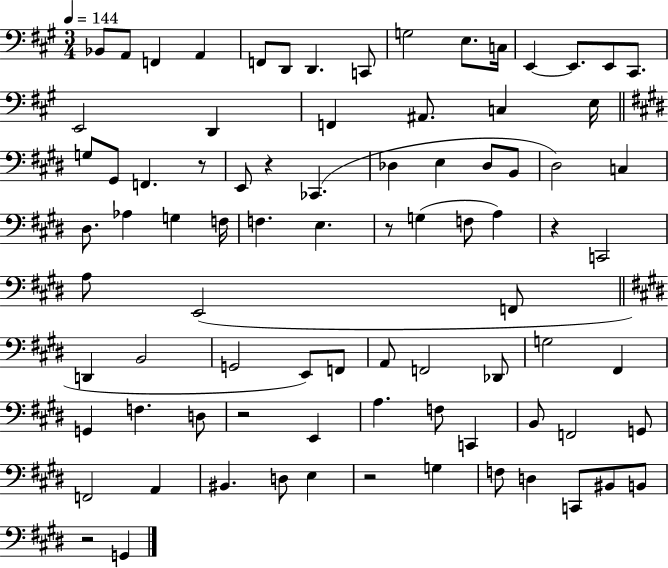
Bb2/e A2/e F2/q A2/q F2/e D2/e D2/q. C2/e G3/h E3/e. C3/s E2/q E2/e. E2/e C#2/e. E2/h D2/q F2/q A#2/e. C3/q E3/s G3/e G#2/e F2/q. R/e E2/e R/q Cb2/q. Db3/q E3/q Db3/e B2/e D#3/h C3/q D#3/e. Ab3/q G3/q F3/s F3/q. E3/q. R/e G3/q F3/e A3/q R/q C2/h A3/e E2/h F2/e D2/q B2/h G2/h E2/e F2/e A2/e F2/h Db2/e G3/h F#2/q G2/q F3/q. D3/e R/h E2/q A3/q. F3/e C2/q B2/e F2/h G2/e F2/h A2/q B#2/q. D3/e E3/q R/h G3/q F3/e D3/q C2/e B#2/e B2/e R/h G2/q